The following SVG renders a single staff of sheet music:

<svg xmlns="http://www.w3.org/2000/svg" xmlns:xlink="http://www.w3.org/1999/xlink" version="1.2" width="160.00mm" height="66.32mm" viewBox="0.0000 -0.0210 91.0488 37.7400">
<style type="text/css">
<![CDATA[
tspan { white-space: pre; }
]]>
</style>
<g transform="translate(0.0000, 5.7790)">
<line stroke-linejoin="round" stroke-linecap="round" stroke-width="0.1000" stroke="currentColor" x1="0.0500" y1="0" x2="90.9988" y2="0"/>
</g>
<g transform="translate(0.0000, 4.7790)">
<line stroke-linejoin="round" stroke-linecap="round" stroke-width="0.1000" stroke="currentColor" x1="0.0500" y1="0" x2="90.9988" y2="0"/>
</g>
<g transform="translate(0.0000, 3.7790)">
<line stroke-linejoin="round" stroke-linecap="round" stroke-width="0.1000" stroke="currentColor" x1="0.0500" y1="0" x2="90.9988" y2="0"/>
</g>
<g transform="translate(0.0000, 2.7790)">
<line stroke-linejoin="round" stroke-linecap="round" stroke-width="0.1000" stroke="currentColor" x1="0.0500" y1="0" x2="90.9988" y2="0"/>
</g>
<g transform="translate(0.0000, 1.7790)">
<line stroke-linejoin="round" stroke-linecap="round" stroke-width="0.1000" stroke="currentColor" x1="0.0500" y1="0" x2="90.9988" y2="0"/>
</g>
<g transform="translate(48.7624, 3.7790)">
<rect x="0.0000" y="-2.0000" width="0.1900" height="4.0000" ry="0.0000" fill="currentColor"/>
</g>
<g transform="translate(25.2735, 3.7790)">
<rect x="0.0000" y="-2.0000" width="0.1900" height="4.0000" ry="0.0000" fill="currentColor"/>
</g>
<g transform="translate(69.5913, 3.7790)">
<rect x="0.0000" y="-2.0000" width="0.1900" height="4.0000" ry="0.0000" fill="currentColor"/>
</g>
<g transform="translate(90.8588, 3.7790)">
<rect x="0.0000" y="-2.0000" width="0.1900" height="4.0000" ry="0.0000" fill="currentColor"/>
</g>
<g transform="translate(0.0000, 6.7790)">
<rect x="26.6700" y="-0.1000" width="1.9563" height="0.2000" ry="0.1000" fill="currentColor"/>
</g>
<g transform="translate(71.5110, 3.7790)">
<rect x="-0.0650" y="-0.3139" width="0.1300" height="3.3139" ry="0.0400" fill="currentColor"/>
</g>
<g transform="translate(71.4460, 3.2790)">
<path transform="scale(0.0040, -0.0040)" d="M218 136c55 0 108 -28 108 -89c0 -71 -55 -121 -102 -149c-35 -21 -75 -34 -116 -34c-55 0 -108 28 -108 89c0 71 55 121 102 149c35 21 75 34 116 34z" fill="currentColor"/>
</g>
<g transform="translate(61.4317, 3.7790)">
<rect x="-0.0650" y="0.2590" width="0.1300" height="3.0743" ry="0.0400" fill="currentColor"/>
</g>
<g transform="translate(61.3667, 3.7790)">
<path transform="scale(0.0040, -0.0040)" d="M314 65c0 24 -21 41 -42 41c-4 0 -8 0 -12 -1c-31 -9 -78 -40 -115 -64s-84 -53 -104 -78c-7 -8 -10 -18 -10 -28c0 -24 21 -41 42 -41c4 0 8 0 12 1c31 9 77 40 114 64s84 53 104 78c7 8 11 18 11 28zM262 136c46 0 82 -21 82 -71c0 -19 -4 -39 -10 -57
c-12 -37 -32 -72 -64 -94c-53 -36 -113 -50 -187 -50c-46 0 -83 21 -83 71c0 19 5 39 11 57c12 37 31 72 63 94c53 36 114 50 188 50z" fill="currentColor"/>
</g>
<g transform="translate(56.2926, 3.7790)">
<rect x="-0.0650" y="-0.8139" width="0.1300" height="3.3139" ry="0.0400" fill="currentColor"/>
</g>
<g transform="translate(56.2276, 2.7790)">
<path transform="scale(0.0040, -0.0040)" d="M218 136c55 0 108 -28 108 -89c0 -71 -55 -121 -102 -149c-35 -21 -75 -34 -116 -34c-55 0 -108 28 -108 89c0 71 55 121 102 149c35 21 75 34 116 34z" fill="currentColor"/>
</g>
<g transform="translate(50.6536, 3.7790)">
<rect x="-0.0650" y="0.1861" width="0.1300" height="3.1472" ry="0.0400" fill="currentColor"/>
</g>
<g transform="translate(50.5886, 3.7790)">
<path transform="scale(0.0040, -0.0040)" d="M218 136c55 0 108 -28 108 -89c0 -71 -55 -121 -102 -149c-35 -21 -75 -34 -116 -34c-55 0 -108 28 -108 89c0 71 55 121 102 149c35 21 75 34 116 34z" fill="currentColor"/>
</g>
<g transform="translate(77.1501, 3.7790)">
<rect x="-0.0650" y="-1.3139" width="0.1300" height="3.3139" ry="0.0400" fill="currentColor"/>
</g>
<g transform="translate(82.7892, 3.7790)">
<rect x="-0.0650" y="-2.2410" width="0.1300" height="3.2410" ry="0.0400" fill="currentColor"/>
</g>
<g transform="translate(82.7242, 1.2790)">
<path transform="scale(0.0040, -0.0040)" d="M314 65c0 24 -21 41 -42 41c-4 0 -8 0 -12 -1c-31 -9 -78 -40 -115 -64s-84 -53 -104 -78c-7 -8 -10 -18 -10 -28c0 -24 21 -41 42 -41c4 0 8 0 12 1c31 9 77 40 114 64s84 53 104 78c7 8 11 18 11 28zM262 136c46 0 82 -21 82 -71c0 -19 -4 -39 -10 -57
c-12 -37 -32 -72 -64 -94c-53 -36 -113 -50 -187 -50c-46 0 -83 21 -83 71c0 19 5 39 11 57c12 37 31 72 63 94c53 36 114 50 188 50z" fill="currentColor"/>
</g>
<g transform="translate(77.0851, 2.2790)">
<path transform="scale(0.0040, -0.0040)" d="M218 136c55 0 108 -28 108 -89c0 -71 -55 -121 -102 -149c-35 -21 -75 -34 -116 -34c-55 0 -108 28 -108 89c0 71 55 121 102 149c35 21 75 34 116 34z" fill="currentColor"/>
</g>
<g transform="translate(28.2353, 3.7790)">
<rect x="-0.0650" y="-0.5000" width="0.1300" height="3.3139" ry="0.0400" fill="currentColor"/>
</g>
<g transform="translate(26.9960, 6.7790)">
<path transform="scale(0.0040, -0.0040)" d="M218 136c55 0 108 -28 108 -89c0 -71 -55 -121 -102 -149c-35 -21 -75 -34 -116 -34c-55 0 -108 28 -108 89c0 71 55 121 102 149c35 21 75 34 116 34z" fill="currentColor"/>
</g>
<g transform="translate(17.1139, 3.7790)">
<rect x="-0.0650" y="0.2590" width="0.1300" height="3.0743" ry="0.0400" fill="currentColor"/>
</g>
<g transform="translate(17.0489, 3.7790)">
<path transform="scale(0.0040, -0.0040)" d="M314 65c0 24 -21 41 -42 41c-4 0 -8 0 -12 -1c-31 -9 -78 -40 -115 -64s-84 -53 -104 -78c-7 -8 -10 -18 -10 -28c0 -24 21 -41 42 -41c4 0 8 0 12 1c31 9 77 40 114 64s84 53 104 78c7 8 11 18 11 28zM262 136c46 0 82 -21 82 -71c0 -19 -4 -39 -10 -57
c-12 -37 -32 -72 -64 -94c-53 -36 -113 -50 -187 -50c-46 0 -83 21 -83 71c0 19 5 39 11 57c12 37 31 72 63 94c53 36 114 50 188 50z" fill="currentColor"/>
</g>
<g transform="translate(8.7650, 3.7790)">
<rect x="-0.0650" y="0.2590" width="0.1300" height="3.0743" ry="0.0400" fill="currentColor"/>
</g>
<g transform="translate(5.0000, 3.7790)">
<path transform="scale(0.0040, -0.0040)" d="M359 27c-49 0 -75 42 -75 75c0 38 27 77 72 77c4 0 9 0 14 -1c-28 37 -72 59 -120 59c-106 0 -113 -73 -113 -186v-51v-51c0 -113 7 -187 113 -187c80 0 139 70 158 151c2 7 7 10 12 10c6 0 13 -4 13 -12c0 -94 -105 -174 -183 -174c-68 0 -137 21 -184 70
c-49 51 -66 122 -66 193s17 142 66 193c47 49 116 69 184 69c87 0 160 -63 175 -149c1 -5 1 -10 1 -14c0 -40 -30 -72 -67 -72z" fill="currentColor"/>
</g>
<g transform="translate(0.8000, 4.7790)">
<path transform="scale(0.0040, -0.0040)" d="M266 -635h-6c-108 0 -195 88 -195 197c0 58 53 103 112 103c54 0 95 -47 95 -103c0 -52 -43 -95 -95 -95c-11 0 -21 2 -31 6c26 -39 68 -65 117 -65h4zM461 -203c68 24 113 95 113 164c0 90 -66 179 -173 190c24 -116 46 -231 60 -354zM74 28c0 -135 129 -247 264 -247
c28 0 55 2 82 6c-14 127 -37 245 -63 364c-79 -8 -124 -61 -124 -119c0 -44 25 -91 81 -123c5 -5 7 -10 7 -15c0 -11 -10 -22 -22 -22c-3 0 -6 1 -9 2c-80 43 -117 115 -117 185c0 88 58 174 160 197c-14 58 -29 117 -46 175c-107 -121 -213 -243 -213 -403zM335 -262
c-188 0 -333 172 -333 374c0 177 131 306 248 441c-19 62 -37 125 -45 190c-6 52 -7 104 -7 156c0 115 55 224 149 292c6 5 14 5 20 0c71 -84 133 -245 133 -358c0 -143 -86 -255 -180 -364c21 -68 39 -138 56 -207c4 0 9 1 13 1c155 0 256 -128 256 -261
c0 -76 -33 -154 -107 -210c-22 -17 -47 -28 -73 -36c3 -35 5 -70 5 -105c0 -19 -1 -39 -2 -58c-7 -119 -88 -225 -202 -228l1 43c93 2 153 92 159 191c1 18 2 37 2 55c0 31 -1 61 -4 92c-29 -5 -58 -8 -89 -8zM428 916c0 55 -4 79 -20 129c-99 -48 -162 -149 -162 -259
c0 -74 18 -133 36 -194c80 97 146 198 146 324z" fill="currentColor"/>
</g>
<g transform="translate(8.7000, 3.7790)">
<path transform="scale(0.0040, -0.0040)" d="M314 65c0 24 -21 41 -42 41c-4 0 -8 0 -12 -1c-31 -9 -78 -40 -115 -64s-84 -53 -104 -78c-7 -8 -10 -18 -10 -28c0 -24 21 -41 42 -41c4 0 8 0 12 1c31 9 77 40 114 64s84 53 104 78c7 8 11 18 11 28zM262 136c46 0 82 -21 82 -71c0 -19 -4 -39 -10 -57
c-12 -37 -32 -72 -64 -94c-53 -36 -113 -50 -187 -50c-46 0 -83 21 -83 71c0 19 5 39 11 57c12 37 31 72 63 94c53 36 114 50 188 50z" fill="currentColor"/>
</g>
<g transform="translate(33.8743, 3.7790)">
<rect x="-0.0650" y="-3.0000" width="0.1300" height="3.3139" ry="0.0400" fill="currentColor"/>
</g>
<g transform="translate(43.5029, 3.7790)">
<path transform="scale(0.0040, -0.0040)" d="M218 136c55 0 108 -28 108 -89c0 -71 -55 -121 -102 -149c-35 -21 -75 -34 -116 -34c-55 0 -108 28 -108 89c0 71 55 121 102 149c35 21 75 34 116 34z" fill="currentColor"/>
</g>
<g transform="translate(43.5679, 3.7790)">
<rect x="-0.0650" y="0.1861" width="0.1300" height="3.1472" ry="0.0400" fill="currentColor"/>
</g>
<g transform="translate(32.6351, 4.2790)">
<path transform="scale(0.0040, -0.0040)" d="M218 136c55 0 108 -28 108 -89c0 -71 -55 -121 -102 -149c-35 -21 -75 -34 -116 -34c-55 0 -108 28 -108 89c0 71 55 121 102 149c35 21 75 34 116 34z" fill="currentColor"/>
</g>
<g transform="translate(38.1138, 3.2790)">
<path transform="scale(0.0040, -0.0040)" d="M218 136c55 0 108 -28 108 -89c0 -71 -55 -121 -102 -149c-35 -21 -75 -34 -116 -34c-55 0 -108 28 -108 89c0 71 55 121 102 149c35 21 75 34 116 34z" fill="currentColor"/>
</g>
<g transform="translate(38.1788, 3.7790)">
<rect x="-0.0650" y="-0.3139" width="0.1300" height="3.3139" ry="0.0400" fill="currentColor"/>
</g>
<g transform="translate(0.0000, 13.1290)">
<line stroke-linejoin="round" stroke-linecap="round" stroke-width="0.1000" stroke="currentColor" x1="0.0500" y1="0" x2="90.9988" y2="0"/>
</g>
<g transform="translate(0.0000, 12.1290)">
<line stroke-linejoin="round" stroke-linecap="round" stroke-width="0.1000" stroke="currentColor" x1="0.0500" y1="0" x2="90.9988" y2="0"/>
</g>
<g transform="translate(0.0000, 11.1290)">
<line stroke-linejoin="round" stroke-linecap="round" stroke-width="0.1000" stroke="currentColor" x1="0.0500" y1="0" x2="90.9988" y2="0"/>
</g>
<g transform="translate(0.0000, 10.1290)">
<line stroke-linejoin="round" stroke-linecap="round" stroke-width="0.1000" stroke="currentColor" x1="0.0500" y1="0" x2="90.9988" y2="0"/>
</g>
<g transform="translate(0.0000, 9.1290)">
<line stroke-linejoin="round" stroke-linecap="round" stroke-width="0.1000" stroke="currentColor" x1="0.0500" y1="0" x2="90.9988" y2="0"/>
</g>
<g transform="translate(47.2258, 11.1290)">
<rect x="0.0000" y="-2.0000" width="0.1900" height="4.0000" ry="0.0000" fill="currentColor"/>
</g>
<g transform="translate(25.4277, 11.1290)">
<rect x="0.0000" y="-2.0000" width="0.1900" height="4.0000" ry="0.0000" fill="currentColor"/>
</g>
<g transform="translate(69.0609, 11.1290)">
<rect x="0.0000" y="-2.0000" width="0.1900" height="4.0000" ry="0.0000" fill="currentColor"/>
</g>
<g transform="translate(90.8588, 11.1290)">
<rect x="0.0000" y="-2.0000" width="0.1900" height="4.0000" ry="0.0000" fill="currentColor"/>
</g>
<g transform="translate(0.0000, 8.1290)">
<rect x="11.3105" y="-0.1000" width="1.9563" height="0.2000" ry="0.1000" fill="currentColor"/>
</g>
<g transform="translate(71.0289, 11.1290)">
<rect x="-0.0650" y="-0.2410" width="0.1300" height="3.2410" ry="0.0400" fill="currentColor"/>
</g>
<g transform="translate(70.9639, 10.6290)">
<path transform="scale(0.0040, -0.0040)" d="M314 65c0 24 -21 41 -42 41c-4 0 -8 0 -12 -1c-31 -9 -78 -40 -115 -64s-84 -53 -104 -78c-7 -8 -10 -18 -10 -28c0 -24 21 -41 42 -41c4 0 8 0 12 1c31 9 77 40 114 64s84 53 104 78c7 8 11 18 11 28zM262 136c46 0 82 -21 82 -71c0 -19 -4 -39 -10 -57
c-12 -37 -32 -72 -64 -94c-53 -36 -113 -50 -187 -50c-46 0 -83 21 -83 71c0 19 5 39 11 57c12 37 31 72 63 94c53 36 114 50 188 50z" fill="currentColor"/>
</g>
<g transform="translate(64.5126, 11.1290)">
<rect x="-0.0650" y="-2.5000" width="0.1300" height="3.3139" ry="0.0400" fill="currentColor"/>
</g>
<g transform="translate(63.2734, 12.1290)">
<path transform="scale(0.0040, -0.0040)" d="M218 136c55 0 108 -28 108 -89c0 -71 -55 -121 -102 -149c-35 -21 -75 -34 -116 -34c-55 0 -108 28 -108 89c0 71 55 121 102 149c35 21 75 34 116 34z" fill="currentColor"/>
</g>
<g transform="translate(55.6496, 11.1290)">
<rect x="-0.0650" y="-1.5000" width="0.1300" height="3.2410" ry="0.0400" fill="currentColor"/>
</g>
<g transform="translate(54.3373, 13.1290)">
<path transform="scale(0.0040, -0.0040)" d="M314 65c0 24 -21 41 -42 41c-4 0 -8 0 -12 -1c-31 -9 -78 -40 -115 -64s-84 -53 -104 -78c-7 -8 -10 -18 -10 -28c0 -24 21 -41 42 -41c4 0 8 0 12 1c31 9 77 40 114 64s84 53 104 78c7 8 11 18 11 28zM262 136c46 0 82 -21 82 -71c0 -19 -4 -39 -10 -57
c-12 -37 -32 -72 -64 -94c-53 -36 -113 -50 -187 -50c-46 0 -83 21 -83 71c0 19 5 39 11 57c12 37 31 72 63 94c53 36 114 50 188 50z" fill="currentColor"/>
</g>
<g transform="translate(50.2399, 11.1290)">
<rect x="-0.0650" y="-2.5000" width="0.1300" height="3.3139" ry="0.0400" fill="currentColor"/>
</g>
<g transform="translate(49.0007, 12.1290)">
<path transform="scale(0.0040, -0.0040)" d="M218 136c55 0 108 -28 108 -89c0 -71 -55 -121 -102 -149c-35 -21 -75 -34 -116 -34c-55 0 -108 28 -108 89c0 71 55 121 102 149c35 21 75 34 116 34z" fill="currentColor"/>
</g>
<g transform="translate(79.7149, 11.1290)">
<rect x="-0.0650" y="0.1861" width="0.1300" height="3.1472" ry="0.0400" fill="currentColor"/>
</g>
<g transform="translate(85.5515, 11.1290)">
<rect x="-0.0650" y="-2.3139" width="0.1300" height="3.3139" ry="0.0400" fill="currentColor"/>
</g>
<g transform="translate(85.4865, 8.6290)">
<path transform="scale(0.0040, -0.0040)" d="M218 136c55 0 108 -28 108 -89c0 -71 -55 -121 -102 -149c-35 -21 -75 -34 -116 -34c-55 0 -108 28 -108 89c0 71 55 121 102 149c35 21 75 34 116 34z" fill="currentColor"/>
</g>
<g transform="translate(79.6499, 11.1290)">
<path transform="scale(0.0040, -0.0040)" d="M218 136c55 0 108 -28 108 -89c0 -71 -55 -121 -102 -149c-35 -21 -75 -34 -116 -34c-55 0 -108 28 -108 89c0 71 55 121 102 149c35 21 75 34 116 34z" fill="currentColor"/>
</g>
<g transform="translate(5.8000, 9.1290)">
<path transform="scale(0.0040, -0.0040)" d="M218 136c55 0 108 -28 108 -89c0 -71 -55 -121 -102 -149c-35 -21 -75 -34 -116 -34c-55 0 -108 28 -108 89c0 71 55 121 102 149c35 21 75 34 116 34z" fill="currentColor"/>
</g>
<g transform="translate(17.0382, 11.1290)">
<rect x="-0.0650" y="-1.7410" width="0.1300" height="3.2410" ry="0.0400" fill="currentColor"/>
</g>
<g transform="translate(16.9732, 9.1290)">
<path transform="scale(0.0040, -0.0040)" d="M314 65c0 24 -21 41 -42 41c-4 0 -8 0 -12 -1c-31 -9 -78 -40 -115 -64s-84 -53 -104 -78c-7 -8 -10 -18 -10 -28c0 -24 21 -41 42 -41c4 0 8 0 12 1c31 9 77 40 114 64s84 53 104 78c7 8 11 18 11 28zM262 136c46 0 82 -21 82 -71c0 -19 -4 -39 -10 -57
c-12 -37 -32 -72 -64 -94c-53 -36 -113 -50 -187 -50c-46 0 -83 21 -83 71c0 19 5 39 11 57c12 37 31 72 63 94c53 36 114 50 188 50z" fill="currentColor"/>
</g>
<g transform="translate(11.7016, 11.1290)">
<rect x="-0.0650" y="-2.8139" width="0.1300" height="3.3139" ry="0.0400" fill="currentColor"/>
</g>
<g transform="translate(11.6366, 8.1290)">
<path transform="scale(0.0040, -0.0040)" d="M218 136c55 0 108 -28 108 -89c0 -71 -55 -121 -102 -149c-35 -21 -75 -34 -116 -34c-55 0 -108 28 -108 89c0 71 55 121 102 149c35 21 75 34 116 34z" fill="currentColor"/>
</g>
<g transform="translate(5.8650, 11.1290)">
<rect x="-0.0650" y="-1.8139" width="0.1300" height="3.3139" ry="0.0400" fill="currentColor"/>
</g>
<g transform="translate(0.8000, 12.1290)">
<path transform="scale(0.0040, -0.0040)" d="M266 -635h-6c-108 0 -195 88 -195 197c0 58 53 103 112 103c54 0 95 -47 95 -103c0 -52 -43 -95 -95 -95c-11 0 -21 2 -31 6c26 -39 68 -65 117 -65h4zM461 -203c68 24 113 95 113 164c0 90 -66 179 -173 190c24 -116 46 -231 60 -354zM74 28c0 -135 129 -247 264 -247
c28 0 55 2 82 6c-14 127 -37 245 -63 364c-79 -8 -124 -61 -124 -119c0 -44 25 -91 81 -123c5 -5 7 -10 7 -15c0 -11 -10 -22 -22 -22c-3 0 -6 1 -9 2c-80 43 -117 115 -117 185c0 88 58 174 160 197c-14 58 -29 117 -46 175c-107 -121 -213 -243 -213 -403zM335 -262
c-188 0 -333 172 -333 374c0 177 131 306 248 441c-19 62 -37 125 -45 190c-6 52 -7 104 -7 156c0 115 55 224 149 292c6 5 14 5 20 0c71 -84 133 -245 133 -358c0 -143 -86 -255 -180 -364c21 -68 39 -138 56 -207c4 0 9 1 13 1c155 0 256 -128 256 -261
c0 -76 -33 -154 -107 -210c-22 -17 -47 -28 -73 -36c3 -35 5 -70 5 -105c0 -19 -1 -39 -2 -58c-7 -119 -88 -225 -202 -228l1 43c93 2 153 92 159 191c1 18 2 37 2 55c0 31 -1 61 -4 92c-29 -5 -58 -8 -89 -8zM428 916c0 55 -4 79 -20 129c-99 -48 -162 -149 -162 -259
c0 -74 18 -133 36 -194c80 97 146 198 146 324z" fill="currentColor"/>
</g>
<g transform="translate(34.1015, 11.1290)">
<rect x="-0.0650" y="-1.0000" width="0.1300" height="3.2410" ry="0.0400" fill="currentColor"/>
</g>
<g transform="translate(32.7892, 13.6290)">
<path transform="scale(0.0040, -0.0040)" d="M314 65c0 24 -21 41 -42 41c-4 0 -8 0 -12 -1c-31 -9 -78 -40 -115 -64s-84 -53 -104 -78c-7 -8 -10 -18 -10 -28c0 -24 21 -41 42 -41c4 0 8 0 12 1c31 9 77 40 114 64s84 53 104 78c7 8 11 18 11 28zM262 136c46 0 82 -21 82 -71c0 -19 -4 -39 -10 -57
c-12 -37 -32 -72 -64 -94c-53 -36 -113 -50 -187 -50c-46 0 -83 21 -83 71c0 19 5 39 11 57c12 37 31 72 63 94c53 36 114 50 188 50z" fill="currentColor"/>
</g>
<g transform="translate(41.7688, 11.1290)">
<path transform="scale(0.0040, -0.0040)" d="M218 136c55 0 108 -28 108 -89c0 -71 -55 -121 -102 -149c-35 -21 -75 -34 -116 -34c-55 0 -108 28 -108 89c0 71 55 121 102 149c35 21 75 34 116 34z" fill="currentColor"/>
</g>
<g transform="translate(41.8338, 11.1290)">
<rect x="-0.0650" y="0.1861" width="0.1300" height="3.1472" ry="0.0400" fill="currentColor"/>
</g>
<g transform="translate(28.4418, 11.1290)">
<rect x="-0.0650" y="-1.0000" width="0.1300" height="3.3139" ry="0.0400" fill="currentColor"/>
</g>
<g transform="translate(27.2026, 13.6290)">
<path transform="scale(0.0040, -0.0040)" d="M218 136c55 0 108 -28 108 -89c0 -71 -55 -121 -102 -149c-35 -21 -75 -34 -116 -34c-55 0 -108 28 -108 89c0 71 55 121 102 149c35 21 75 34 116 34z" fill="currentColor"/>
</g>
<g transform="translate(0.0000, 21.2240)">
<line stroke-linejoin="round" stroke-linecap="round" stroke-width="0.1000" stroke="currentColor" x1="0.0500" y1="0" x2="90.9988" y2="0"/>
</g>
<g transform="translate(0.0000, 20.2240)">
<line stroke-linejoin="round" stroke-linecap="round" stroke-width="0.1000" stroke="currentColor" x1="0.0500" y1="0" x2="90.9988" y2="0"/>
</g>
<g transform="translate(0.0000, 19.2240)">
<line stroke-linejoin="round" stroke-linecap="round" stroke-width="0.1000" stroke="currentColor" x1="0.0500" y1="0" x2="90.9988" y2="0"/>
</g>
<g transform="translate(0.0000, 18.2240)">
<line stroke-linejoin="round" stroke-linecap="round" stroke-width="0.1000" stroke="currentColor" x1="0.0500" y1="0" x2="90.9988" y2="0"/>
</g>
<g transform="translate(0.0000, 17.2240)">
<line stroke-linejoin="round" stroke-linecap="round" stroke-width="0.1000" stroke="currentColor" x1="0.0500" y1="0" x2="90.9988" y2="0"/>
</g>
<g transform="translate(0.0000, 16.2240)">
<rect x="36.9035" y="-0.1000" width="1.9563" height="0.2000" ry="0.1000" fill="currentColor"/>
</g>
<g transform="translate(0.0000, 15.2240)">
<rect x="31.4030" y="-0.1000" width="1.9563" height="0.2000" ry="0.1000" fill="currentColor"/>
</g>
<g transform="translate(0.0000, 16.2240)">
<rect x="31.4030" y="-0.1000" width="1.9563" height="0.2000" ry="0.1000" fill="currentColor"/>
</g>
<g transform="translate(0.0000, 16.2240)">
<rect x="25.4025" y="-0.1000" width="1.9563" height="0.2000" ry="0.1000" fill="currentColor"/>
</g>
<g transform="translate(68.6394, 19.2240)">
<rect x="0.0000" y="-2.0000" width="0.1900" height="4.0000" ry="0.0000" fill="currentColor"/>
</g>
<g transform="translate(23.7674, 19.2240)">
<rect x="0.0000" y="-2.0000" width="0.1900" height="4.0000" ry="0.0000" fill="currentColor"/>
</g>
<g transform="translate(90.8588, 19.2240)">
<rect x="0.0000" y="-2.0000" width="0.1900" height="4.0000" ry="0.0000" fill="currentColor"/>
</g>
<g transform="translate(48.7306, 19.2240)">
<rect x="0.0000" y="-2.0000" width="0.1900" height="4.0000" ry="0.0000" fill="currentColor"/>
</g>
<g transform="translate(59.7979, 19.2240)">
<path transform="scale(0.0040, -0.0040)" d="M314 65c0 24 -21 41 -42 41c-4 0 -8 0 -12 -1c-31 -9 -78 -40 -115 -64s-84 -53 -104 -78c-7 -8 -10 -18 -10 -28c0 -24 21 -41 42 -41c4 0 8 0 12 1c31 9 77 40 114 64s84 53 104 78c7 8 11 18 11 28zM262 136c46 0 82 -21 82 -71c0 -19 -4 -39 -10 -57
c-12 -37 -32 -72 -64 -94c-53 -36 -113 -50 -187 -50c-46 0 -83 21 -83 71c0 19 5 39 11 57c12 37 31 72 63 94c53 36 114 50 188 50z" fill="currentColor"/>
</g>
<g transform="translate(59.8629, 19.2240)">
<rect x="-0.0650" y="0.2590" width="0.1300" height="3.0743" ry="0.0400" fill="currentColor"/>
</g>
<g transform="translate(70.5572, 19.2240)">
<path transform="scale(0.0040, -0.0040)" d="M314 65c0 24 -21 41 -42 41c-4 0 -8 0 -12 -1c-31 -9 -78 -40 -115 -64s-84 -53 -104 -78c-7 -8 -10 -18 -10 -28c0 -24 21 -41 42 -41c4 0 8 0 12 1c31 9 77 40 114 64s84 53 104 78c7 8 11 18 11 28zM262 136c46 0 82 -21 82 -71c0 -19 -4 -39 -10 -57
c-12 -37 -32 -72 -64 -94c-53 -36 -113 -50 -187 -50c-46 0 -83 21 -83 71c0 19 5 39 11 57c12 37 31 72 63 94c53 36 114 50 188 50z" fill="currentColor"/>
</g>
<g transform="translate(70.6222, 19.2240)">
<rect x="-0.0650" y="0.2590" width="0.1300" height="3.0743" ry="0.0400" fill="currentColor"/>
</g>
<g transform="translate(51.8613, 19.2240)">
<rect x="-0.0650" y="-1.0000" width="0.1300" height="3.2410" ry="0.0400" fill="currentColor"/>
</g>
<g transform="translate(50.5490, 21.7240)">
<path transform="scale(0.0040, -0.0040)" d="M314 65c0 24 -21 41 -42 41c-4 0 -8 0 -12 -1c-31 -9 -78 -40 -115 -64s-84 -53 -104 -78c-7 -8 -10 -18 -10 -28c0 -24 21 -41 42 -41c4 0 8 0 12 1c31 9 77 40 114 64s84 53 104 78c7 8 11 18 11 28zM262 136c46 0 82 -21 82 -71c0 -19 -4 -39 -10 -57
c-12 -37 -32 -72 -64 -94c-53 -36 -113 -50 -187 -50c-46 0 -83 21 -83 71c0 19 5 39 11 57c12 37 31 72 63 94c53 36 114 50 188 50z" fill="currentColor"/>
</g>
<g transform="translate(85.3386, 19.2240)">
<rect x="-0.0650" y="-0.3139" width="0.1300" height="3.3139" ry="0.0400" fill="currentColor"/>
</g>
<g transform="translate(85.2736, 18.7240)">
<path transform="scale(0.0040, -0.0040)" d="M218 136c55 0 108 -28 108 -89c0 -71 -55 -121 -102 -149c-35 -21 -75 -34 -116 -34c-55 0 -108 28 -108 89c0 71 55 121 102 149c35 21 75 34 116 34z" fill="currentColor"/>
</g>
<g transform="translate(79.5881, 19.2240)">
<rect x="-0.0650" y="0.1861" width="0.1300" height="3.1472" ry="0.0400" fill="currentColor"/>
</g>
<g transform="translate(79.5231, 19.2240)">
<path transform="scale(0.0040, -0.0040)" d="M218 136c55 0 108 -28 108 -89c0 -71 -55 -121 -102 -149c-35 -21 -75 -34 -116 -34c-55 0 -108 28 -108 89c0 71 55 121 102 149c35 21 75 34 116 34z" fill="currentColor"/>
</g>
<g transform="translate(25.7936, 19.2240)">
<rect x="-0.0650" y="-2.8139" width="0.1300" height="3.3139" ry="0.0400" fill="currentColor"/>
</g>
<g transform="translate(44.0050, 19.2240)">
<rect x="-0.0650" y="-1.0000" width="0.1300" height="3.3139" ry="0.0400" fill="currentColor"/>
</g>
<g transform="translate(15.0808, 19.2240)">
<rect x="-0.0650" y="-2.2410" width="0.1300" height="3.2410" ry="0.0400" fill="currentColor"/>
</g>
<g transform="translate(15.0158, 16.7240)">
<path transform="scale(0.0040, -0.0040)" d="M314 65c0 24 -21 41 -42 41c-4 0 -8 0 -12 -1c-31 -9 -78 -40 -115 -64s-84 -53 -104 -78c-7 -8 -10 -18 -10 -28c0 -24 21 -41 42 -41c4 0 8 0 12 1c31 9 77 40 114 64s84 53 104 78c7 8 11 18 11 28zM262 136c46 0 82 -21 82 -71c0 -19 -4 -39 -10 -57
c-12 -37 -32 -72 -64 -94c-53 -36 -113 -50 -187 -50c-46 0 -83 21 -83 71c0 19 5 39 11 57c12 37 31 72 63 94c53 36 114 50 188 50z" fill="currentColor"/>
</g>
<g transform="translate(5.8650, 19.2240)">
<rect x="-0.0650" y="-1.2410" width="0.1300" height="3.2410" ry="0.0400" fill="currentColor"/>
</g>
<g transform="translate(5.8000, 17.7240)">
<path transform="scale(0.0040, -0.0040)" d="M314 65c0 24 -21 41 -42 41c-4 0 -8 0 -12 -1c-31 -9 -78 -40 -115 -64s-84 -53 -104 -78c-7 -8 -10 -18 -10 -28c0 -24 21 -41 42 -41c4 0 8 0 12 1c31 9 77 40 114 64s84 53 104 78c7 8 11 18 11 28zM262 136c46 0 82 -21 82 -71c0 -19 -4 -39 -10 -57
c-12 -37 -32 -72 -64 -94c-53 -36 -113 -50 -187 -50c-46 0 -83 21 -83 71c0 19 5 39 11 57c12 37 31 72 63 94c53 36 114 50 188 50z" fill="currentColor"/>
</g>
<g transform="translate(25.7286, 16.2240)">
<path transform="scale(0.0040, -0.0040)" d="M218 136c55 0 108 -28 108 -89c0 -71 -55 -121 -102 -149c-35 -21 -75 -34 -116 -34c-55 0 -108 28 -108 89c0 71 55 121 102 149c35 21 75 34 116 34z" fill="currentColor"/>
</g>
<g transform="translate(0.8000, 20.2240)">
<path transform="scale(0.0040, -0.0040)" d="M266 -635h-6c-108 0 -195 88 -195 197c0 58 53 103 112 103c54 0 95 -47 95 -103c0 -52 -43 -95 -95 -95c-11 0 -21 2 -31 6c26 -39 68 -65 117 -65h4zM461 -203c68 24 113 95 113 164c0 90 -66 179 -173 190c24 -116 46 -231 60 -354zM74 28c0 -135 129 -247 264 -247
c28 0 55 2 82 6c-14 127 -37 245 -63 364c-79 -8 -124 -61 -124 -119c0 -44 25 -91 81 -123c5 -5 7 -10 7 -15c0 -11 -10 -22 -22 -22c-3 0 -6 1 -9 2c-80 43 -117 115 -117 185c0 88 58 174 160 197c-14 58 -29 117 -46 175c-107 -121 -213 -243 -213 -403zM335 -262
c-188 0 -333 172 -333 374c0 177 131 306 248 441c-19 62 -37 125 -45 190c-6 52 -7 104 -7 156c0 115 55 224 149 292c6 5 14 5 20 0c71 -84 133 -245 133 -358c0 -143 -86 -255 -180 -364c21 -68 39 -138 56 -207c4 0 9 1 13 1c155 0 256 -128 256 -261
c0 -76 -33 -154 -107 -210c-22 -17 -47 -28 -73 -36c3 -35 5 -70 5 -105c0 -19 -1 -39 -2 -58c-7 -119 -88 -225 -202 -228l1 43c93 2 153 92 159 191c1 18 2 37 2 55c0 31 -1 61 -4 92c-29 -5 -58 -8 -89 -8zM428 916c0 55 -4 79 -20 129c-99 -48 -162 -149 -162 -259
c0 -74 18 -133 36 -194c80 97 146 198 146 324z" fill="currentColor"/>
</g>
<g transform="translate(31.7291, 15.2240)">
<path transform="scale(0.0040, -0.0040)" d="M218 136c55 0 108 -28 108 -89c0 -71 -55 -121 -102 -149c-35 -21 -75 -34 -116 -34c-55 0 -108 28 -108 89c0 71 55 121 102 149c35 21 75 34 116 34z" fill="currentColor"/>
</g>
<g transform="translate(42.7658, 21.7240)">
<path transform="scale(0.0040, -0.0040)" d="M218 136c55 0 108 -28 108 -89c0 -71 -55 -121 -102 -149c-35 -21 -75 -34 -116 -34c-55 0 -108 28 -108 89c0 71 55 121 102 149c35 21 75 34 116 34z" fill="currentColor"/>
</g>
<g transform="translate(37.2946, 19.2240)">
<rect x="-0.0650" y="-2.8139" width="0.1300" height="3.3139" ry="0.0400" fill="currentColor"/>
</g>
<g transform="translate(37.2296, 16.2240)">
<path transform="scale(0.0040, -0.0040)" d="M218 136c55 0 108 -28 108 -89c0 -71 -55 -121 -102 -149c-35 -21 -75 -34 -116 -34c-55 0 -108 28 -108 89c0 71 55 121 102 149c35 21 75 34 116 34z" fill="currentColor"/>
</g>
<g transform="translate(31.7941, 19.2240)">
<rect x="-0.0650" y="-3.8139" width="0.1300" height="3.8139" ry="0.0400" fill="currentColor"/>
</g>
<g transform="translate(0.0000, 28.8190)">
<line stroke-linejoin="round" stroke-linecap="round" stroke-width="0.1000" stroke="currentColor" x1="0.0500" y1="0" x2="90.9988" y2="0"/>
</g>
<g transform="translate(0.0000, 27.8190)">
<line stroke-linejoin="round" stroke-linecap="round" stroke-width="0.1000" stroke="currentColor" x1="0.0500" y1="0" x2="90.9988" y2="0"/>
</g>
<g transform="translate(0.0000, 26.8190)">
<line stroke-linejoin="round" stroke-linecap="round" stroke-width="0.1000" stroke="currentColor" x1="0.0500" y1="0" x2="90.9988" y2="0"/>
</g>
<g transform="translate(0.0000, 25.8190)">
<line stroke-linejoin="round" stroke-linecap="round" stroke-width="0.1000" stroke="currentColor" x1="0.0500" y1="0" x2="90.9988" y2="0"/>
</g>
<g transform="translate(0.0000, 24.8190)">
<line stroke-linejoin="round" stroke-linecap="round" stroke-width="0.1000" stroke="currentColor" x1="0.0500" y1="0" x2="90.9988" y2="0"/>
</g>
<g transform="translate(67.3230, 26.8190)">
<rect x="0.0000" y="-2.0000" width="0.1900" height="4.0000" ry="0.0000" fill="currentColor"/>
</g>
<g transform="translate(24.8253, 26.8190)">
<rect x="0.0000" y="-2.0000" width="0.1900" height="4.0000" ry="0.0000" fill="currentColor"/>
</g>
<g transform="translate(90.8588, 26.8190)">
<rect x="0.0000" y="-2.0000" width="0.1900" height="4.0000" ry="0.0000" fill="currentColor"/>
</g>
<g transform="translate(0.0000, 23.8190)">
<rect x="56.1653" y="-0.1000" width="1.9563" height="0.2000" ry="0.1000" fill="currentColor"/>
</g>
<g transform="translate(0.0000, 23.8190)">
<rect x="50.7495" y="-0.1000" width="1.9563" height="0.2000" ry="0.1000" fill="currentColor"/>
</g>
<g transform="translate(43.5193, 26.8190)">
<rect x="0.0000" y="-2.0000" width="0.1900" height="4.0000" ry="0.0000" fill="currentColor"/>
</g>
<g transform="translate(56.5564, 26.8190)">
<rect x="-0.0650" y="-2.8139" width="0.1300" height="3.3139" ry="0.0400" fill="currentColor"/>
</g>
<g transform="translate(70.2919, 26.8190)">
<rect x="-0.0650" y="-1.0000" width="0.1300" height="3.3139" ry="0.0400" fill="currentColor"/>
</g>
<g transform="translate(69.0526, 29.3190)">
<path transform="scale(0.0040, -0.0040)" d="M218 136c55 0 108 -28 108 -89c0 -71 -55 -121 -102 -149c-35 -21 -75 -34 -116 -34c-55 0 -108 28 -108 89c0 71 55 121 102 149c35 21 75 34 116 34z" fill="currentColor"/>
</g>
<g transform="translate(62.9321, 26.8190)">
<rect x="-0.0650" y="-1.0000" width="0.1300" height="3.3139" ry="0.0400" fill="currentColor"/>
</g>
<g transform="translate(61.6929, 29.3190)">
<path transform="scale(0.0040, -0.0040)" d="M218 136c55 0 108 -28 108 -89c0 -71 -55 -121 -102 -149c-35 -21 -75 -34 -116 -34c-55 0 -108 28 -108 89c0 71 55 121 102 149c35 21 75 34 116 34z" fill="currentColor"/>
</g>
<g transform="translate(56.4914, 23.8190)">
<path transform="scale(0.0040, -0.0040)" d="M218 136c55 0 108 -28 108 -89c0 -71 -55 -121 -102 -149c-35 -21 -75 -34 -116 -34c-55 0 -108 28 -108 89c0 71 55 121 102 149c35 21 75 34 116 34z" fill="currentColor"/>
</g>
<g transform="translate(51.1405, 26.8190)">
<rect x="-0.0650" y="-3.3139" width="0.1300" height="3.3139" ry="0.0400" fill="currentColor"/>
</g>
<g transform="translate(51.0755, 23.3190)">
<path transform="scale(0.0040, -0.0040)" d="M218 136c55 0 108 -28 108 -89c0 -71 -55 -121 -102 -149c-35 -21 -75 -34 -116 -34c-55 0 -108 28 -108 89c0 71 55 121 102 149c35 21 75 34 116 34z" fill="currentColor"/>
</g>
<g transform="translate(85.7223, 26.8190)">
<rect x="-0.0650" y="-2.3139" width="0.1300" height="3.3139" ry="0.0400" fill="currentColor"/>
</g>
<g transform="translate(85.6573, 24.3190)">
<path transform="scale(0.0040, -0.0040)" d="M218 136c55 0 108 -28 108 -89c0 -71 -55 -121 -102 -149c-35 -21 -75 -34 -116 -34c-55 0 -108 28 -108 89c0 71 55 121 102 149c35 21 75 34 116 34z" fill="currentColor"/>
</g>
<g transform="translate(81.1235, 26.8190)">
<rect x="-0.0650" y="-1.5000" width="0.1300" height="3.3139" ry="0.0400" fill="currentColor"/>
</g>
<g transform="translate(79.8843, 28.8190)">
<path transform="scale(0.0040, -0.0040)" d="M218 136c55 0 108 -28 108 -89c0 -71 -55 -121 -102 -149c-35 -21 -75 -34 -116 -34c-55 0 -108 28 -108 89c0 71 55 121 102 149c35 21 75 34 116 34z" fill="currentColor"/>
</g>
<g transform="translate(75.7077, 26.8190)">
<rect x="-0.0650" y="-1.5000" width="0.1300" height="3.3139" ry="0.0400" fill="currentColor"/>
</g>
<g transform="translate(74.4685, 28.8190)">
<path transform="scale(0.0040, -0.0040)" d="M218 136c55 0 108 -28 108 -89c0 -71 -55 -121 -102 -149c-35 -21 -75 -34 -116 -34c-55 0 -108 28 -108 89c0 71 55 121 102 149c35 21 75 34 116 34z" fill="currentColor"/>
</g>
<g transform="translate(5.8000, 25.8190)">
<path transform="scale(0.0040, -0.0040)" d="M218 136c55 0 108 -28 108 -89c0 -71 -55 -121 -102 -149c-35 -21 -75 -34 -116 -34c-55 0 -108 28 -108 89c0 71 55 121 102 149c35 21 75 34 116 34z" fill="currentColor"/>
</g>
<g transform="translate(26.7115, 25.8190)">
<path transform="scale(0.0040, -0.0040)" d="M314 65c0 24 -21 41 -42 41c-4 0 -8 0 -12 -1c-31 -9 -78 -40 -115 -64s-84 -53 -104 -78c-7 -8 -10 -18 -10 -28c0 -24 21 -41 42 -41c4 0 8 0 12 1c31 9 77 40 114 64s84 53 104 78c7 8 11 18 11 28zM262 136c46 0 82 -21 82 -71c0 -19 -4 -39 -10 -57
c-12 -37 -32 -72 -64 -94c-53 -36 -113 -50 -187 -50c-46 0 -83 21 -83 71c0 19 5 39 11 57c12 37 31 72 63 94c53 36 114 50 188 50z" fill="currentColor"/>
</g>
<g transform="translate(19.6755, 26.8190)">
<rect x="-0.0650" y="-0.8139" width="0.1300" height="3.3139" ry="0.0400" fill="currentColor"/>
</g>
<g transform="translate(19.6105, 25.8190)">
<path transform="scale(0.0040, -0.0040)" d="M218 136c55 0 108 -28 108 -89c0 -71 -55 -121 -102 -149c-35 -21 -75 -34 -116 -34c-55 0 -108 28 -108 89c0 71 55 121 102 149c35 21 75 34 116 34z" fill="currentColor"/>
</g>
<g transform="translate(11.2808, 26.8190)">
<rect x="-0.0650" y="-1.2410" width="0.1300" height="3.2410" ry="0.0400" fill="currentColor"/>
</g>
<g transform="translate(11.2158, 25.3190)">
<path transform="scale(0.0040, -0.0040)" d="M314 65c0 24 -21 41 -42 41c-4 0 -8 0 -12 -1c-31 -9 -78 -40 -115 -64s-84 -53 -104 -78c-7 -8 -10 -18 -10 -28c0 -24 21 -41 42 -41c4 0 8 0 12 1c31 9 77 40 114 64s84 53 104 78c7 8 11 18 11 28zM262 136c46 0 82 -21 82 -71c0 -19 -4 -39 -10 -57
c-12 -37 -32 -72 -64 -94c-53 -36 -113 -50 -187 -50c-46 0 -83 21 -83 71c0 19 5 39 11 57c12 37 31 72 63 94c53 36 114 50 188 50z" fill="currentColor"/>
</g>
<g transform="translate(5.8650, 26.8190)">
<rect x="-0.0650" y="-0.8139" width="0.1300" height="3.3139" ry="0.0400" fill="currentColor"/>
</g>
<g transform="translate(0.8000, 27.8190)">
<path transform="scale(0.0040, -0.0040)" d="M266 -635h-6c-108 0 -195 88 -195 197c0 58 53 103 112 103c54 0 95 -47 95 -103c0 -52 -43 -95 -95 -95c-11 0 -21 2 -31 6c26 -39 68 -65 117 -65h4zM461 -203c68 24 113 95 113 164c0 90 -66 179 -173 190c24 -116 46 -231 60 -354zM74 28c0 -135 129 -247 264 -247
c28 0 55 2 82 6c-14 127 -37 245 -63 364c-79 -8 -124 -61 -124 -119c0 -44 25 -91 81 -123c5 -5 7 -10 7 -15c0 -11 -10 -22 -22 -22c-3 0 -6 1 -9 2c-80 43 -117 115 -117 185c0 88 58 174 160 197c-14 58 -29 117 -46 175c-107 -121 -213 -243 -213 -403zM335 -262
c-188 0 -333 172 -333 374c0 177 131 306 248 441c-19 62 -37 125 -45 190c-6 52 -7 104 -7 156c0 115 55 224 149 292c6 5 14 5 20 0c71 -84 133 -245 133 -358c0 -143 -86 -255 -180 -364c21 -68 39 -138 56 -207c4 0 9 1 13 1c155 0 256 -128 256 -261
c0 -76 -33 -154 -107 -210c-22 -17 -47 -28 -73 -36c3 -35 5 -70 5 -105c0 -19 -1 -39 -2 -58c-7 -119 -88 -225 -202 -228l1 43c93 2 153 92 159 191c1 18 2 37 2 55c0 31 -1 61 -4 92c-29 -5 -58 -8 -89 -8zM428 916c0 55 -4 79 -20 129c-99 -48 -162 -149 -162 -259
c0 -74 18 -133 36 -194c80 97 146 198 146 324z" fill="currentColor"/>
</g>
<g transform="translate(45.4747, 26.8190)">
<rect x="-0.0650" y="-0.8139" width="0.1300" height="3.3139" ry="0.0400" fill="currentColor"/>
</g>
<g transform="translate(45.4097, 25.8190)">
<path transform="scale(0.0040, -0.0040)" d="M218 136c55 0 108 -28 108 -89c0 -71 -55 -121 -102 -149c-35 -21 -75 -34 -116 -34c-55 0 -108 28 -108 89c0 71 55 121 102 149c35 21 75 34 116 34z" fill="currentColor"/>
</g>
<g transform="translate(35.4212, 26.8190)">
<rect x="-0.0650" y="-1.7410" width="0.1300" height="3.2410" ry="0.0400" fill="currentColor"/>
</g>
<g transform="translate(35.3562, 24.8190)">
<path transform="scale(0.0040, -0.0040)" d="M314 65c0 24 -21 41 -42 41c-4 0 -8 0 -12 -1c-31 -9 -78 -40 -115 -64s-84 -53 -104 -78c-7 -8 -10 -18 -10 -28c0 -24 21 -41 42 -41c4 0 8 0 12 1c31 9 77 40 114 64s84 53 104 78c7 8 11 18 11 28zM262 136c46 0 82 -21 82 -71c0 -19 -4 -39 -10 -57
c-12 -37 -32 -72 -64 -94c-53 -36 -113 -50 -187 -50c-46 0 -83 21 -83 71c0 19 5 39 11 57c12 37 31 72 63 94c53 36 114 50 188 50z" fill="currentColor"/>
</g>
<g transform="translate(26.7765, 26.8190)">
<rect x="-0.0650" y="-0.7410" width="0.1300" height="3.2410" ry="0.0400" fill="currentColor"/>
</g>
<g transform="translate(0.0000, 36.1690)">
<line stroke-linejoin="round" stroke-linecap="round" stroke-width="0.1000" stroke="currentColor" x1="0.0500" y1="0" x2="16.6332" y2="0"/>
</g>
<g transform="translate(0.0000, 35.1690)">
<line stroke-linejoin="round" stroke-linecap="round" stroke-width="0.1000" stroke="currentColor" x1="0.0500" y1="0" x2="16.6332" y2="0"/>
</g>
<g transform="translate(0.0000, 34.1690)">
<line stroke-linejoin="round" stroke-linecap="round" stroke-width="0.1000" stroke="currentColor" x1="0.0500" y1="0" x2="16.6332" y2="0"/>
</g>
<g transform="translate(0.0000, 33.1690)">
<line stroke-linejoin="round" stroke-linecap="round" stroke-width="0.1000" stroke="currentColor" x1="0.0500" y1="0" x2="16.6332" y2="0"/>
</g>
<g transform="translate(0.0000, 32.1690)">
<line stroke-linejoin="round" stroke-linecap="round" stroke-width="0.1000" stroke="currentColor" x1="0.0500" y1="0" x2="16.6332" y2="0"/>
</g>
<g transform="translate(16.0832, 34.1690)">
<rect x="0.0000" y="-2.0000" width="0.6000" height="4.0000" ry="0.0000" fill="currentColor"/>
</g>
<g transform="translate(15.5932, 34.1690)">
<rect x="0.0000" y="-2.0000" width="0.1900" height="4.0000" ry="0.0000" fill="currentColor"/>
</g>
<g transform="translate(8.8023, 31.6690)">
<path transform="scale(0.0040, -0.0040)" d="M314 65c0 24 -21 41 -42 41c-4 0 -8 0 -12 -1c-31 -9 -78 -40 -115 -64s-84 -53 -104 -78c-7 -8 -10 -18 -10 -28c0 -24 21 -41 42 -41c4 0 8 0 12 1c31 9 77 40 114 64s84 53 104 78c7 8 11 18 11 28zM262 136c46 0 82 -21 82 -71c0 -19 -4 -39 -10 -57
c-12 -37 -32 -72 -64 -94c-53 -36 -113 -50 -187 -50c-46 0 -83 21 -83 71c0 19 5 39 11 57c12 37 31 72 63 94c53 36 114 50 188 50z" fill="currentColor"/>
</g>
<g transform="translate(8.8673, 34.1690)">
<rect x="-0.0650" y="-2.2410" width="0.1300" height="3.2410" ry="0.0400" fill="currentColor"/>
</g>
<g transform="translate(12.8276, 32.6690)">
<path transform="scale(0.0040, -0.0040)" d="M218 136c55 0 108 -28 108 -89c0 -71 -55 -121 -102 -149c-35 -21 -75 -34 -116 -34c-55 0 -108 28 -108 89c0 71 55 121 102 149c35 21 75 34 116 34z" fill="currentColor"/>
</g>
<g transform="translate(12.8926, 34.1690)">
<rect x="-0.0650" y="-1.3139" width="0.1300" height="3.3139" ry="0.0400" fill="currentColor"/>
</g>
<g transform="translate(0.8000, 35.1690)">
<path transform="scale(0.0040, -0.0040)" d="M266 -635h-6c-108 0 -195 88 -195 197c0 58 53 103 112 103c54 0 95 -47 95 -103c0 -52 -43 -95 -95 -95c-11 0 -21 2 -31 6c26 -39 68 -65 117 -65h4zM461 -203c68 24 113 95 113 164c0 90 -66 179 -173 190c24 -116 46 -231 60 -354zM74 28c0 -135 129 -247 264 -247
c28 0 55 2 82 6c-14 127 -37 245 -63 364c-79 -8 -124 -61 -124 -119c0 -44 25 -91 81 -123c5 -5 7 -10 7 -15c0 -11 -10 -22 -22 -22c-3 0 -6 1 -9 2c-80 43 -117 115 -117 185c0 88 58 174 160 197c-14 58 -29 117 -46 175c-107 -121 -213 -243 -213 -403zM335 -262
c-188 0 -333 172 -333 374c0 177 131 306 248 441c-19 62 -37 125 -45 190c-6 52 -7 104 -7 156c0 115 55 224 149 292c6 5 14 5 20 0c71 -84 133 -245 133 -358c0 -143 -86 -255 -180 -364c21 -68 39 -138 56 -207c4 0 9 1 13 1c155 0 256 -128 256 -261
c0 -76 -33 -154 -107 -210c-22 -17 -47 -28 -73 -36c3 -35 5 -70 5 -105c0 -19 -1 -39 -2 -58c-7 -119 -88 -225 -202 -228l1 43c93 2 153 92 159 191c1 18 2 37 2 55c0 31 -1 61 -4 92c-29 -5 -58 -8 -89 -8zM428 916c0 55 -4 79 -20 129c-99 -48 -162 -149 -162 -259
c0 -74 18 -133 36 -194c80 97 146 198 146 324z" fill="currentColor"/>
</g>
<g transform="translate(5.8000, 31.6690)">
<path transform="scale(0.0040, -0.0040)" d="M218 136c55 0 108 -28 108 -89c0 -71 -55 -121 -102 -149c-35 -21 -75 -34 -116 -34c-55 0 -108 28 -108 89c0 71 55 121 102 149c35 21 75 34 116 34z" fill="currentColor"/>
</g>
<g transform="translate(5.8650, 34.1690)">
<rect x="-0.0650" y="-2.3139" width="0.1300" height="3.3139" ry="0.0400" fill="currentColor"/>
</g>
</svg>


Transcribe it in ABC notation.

X:1
T:
M:C
L:1/8
K:C
B4 B4 | C2 A2 c2 B2 | B2 d2 B4 | c2 e2 g4 |
f2 a2 f4 | D2 D4 B2 | G2 E4 G2 | c4 B2 g2 |
e4 g4 | a2 c'2 a2 D2 | D4 B4 | B4 B2 c2 |
d2 e4 d2 | d4 f4 | d2 b2 a2 D2 | D2 E2 E2 g2 |
g2 g4 e2 |]